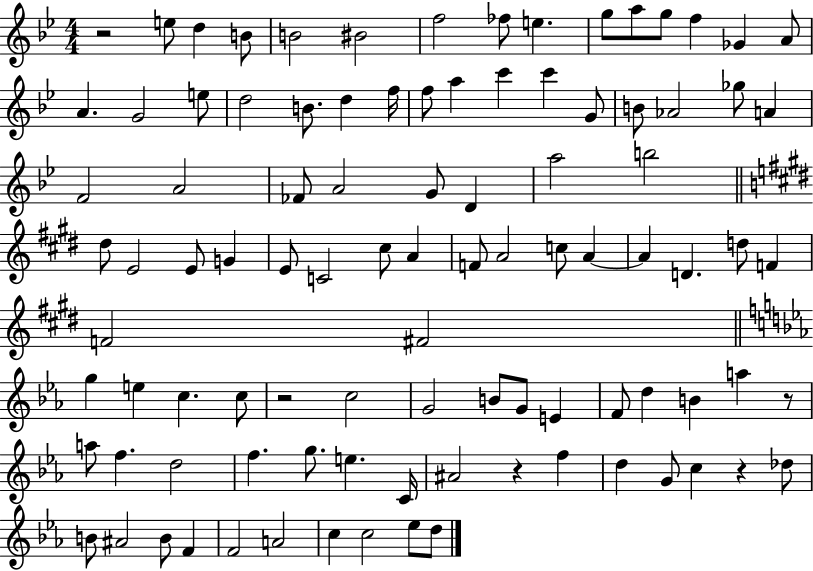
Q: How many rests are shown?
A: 5